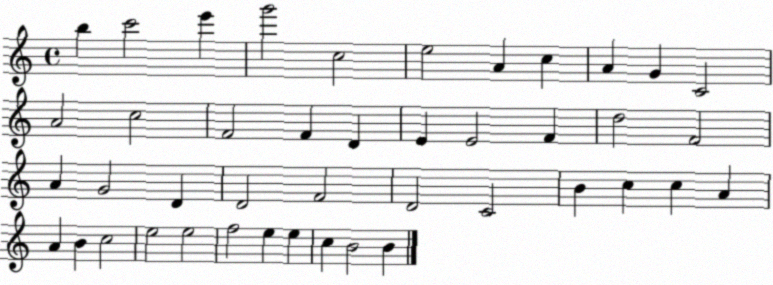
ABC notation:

X:1
T:
M:C
L:1/8
K:C
b2 c'4 e'2 | g'4 c4 | e4 A2 c2 | A2 G2 C4 |
A4 c4 | F4 F2 D2 | E2 E4 F2 | d4 F4 |
A2 G4 D2 | D4 F4 | D4 C4 | B2 c2 c2 A2 |
A2 B2 c4 | e4 e4 | f4 e2 e2 | c2 B4 B2 |]